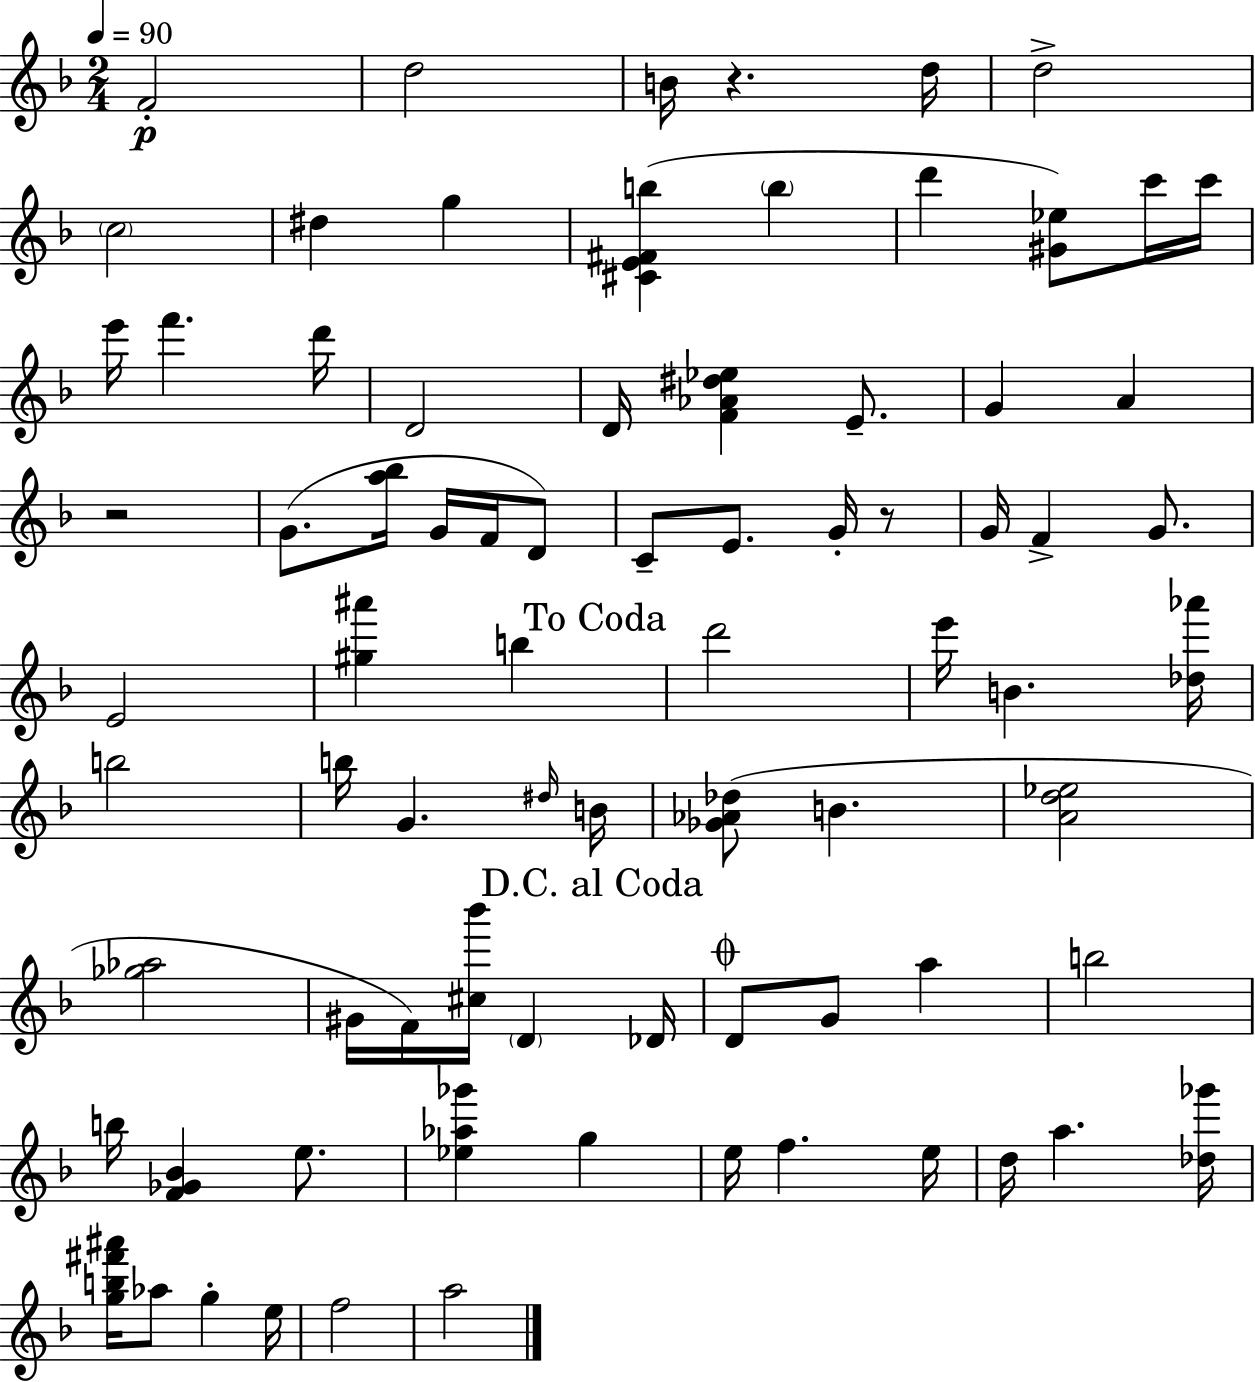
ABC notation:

X:1
T:
M:2/4
L:1/8
Q:1/4=90
K:F
!p!.F4 | d4 | =B/2 z3 d/2 | !accent!d4 |
c4 | ^d2 g2 | ([^CE^F=b]2 =b2 | d'2 [^G_e]) c'/2 c'/2 |
e'/2 f'3 d'/2 | D4 | D/2 [F_A^d_e]2 !tenuto!=E3/2 | G2 A2 |
z4 | (G3/2 [ab]/2 G/2 F/2 D) | !tenuto!C E3/2 .G/2 z | G/2 !accent!F2 G3/2 |
E4 | [^g^a']2 =b2 "^To Coda"| d'4 | e'/2 =B3 [_d_a']/2 |
=b4 | =b/2 G3 {^d/2} =B/2 | ([_G_A_d] =B3 | [Ad_e]4 |
[_g_a]4 | ^G/2 F/2) [^cb']/2 D2 _D/2 "^D.C. al Coda"| !coda!D G a2 | =b4 |
=b/2 [F_G_B]2 e3/2 | [_e_a_g']2 =g2 | e/2 f3 e/2 | d/2 a3 [_d_g']/2 |
[g=b^f'^a']/2 _a .g2 e/2 | f4 | a4 |]